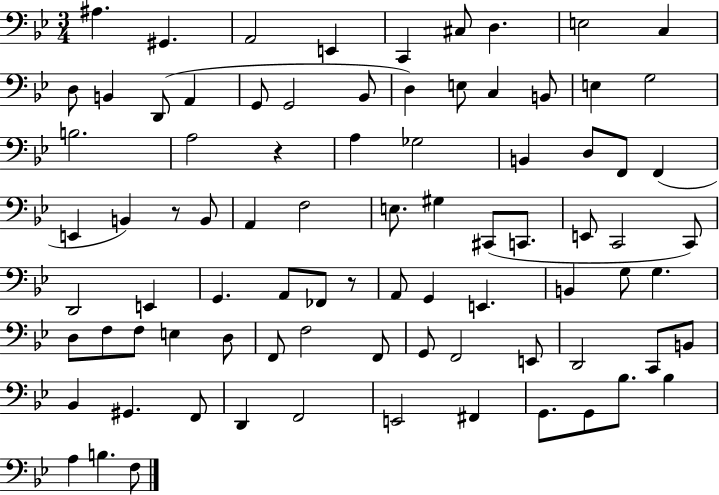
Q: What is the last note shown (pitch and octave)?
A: F3